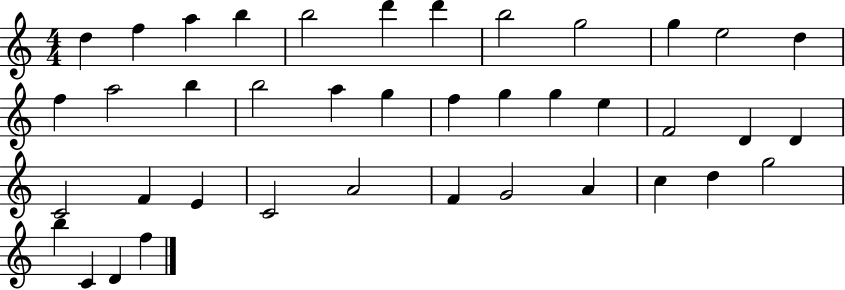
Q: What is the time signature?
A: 4/4